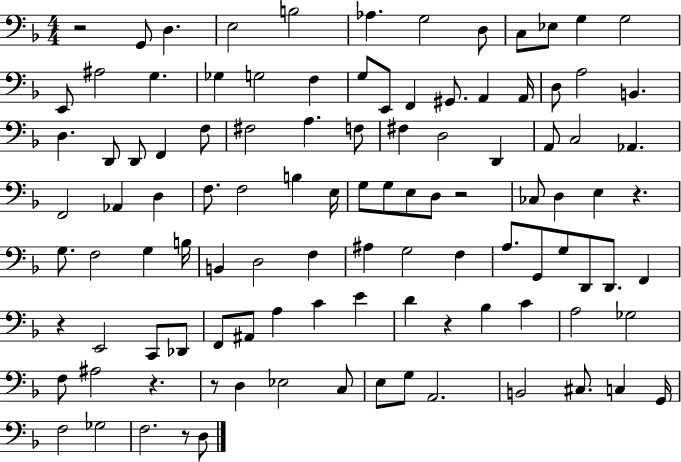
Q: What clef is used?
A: bass